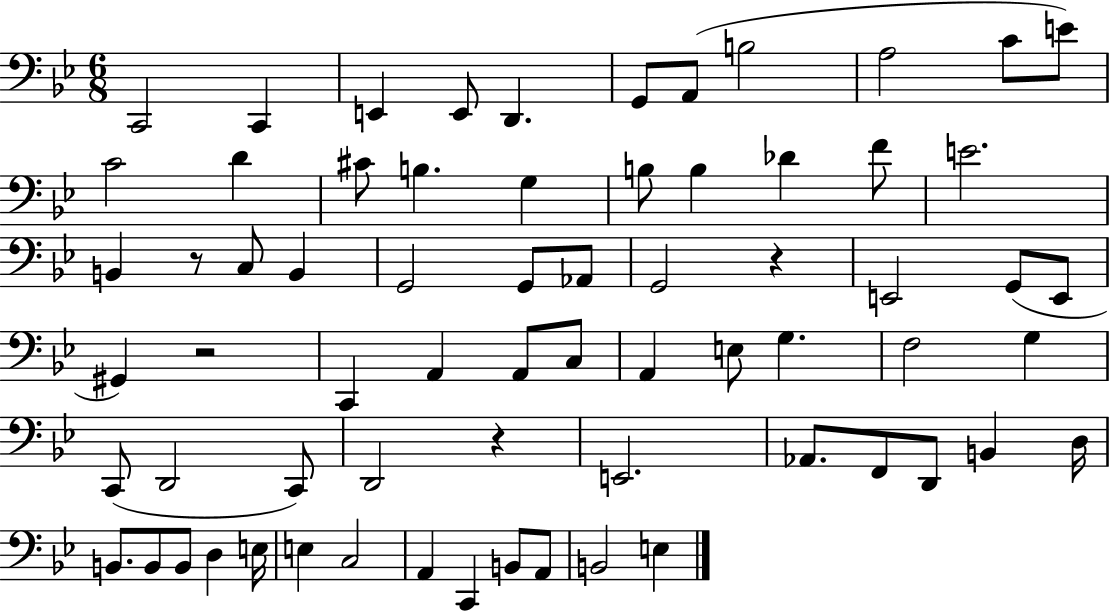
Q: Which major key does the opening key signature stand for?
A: Bb major